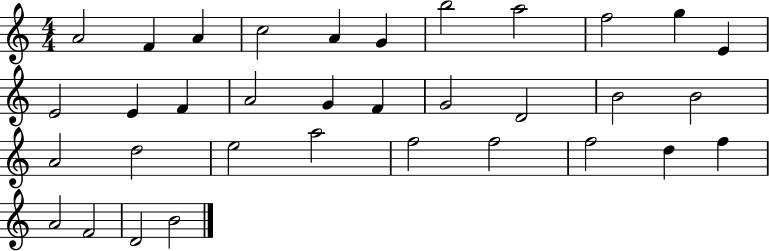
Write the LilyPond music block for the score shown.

{
  \clef treble
  \numericTimeSignature
  \time 4/4
  \key c \major
  a'2 f'4 a'4 | c''2 a'4 g'4 | b''2 a''2 | f''2 g''4 e'4 | \break e'2 e'4 f'4 | a'2 g'4 f'4 | g'2 d'2 | b'2 b'2 | \break a'2 d''2 | e''2 a''2 | f''2 f''2 | f''2 d''4 f''4 | \break a'2 f'2 | d'2 b'2 | \bar "|."
}